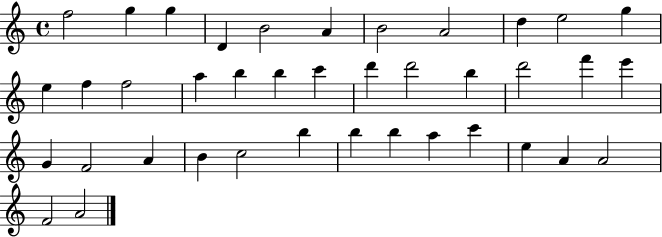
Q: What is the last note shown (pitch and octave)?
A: A4